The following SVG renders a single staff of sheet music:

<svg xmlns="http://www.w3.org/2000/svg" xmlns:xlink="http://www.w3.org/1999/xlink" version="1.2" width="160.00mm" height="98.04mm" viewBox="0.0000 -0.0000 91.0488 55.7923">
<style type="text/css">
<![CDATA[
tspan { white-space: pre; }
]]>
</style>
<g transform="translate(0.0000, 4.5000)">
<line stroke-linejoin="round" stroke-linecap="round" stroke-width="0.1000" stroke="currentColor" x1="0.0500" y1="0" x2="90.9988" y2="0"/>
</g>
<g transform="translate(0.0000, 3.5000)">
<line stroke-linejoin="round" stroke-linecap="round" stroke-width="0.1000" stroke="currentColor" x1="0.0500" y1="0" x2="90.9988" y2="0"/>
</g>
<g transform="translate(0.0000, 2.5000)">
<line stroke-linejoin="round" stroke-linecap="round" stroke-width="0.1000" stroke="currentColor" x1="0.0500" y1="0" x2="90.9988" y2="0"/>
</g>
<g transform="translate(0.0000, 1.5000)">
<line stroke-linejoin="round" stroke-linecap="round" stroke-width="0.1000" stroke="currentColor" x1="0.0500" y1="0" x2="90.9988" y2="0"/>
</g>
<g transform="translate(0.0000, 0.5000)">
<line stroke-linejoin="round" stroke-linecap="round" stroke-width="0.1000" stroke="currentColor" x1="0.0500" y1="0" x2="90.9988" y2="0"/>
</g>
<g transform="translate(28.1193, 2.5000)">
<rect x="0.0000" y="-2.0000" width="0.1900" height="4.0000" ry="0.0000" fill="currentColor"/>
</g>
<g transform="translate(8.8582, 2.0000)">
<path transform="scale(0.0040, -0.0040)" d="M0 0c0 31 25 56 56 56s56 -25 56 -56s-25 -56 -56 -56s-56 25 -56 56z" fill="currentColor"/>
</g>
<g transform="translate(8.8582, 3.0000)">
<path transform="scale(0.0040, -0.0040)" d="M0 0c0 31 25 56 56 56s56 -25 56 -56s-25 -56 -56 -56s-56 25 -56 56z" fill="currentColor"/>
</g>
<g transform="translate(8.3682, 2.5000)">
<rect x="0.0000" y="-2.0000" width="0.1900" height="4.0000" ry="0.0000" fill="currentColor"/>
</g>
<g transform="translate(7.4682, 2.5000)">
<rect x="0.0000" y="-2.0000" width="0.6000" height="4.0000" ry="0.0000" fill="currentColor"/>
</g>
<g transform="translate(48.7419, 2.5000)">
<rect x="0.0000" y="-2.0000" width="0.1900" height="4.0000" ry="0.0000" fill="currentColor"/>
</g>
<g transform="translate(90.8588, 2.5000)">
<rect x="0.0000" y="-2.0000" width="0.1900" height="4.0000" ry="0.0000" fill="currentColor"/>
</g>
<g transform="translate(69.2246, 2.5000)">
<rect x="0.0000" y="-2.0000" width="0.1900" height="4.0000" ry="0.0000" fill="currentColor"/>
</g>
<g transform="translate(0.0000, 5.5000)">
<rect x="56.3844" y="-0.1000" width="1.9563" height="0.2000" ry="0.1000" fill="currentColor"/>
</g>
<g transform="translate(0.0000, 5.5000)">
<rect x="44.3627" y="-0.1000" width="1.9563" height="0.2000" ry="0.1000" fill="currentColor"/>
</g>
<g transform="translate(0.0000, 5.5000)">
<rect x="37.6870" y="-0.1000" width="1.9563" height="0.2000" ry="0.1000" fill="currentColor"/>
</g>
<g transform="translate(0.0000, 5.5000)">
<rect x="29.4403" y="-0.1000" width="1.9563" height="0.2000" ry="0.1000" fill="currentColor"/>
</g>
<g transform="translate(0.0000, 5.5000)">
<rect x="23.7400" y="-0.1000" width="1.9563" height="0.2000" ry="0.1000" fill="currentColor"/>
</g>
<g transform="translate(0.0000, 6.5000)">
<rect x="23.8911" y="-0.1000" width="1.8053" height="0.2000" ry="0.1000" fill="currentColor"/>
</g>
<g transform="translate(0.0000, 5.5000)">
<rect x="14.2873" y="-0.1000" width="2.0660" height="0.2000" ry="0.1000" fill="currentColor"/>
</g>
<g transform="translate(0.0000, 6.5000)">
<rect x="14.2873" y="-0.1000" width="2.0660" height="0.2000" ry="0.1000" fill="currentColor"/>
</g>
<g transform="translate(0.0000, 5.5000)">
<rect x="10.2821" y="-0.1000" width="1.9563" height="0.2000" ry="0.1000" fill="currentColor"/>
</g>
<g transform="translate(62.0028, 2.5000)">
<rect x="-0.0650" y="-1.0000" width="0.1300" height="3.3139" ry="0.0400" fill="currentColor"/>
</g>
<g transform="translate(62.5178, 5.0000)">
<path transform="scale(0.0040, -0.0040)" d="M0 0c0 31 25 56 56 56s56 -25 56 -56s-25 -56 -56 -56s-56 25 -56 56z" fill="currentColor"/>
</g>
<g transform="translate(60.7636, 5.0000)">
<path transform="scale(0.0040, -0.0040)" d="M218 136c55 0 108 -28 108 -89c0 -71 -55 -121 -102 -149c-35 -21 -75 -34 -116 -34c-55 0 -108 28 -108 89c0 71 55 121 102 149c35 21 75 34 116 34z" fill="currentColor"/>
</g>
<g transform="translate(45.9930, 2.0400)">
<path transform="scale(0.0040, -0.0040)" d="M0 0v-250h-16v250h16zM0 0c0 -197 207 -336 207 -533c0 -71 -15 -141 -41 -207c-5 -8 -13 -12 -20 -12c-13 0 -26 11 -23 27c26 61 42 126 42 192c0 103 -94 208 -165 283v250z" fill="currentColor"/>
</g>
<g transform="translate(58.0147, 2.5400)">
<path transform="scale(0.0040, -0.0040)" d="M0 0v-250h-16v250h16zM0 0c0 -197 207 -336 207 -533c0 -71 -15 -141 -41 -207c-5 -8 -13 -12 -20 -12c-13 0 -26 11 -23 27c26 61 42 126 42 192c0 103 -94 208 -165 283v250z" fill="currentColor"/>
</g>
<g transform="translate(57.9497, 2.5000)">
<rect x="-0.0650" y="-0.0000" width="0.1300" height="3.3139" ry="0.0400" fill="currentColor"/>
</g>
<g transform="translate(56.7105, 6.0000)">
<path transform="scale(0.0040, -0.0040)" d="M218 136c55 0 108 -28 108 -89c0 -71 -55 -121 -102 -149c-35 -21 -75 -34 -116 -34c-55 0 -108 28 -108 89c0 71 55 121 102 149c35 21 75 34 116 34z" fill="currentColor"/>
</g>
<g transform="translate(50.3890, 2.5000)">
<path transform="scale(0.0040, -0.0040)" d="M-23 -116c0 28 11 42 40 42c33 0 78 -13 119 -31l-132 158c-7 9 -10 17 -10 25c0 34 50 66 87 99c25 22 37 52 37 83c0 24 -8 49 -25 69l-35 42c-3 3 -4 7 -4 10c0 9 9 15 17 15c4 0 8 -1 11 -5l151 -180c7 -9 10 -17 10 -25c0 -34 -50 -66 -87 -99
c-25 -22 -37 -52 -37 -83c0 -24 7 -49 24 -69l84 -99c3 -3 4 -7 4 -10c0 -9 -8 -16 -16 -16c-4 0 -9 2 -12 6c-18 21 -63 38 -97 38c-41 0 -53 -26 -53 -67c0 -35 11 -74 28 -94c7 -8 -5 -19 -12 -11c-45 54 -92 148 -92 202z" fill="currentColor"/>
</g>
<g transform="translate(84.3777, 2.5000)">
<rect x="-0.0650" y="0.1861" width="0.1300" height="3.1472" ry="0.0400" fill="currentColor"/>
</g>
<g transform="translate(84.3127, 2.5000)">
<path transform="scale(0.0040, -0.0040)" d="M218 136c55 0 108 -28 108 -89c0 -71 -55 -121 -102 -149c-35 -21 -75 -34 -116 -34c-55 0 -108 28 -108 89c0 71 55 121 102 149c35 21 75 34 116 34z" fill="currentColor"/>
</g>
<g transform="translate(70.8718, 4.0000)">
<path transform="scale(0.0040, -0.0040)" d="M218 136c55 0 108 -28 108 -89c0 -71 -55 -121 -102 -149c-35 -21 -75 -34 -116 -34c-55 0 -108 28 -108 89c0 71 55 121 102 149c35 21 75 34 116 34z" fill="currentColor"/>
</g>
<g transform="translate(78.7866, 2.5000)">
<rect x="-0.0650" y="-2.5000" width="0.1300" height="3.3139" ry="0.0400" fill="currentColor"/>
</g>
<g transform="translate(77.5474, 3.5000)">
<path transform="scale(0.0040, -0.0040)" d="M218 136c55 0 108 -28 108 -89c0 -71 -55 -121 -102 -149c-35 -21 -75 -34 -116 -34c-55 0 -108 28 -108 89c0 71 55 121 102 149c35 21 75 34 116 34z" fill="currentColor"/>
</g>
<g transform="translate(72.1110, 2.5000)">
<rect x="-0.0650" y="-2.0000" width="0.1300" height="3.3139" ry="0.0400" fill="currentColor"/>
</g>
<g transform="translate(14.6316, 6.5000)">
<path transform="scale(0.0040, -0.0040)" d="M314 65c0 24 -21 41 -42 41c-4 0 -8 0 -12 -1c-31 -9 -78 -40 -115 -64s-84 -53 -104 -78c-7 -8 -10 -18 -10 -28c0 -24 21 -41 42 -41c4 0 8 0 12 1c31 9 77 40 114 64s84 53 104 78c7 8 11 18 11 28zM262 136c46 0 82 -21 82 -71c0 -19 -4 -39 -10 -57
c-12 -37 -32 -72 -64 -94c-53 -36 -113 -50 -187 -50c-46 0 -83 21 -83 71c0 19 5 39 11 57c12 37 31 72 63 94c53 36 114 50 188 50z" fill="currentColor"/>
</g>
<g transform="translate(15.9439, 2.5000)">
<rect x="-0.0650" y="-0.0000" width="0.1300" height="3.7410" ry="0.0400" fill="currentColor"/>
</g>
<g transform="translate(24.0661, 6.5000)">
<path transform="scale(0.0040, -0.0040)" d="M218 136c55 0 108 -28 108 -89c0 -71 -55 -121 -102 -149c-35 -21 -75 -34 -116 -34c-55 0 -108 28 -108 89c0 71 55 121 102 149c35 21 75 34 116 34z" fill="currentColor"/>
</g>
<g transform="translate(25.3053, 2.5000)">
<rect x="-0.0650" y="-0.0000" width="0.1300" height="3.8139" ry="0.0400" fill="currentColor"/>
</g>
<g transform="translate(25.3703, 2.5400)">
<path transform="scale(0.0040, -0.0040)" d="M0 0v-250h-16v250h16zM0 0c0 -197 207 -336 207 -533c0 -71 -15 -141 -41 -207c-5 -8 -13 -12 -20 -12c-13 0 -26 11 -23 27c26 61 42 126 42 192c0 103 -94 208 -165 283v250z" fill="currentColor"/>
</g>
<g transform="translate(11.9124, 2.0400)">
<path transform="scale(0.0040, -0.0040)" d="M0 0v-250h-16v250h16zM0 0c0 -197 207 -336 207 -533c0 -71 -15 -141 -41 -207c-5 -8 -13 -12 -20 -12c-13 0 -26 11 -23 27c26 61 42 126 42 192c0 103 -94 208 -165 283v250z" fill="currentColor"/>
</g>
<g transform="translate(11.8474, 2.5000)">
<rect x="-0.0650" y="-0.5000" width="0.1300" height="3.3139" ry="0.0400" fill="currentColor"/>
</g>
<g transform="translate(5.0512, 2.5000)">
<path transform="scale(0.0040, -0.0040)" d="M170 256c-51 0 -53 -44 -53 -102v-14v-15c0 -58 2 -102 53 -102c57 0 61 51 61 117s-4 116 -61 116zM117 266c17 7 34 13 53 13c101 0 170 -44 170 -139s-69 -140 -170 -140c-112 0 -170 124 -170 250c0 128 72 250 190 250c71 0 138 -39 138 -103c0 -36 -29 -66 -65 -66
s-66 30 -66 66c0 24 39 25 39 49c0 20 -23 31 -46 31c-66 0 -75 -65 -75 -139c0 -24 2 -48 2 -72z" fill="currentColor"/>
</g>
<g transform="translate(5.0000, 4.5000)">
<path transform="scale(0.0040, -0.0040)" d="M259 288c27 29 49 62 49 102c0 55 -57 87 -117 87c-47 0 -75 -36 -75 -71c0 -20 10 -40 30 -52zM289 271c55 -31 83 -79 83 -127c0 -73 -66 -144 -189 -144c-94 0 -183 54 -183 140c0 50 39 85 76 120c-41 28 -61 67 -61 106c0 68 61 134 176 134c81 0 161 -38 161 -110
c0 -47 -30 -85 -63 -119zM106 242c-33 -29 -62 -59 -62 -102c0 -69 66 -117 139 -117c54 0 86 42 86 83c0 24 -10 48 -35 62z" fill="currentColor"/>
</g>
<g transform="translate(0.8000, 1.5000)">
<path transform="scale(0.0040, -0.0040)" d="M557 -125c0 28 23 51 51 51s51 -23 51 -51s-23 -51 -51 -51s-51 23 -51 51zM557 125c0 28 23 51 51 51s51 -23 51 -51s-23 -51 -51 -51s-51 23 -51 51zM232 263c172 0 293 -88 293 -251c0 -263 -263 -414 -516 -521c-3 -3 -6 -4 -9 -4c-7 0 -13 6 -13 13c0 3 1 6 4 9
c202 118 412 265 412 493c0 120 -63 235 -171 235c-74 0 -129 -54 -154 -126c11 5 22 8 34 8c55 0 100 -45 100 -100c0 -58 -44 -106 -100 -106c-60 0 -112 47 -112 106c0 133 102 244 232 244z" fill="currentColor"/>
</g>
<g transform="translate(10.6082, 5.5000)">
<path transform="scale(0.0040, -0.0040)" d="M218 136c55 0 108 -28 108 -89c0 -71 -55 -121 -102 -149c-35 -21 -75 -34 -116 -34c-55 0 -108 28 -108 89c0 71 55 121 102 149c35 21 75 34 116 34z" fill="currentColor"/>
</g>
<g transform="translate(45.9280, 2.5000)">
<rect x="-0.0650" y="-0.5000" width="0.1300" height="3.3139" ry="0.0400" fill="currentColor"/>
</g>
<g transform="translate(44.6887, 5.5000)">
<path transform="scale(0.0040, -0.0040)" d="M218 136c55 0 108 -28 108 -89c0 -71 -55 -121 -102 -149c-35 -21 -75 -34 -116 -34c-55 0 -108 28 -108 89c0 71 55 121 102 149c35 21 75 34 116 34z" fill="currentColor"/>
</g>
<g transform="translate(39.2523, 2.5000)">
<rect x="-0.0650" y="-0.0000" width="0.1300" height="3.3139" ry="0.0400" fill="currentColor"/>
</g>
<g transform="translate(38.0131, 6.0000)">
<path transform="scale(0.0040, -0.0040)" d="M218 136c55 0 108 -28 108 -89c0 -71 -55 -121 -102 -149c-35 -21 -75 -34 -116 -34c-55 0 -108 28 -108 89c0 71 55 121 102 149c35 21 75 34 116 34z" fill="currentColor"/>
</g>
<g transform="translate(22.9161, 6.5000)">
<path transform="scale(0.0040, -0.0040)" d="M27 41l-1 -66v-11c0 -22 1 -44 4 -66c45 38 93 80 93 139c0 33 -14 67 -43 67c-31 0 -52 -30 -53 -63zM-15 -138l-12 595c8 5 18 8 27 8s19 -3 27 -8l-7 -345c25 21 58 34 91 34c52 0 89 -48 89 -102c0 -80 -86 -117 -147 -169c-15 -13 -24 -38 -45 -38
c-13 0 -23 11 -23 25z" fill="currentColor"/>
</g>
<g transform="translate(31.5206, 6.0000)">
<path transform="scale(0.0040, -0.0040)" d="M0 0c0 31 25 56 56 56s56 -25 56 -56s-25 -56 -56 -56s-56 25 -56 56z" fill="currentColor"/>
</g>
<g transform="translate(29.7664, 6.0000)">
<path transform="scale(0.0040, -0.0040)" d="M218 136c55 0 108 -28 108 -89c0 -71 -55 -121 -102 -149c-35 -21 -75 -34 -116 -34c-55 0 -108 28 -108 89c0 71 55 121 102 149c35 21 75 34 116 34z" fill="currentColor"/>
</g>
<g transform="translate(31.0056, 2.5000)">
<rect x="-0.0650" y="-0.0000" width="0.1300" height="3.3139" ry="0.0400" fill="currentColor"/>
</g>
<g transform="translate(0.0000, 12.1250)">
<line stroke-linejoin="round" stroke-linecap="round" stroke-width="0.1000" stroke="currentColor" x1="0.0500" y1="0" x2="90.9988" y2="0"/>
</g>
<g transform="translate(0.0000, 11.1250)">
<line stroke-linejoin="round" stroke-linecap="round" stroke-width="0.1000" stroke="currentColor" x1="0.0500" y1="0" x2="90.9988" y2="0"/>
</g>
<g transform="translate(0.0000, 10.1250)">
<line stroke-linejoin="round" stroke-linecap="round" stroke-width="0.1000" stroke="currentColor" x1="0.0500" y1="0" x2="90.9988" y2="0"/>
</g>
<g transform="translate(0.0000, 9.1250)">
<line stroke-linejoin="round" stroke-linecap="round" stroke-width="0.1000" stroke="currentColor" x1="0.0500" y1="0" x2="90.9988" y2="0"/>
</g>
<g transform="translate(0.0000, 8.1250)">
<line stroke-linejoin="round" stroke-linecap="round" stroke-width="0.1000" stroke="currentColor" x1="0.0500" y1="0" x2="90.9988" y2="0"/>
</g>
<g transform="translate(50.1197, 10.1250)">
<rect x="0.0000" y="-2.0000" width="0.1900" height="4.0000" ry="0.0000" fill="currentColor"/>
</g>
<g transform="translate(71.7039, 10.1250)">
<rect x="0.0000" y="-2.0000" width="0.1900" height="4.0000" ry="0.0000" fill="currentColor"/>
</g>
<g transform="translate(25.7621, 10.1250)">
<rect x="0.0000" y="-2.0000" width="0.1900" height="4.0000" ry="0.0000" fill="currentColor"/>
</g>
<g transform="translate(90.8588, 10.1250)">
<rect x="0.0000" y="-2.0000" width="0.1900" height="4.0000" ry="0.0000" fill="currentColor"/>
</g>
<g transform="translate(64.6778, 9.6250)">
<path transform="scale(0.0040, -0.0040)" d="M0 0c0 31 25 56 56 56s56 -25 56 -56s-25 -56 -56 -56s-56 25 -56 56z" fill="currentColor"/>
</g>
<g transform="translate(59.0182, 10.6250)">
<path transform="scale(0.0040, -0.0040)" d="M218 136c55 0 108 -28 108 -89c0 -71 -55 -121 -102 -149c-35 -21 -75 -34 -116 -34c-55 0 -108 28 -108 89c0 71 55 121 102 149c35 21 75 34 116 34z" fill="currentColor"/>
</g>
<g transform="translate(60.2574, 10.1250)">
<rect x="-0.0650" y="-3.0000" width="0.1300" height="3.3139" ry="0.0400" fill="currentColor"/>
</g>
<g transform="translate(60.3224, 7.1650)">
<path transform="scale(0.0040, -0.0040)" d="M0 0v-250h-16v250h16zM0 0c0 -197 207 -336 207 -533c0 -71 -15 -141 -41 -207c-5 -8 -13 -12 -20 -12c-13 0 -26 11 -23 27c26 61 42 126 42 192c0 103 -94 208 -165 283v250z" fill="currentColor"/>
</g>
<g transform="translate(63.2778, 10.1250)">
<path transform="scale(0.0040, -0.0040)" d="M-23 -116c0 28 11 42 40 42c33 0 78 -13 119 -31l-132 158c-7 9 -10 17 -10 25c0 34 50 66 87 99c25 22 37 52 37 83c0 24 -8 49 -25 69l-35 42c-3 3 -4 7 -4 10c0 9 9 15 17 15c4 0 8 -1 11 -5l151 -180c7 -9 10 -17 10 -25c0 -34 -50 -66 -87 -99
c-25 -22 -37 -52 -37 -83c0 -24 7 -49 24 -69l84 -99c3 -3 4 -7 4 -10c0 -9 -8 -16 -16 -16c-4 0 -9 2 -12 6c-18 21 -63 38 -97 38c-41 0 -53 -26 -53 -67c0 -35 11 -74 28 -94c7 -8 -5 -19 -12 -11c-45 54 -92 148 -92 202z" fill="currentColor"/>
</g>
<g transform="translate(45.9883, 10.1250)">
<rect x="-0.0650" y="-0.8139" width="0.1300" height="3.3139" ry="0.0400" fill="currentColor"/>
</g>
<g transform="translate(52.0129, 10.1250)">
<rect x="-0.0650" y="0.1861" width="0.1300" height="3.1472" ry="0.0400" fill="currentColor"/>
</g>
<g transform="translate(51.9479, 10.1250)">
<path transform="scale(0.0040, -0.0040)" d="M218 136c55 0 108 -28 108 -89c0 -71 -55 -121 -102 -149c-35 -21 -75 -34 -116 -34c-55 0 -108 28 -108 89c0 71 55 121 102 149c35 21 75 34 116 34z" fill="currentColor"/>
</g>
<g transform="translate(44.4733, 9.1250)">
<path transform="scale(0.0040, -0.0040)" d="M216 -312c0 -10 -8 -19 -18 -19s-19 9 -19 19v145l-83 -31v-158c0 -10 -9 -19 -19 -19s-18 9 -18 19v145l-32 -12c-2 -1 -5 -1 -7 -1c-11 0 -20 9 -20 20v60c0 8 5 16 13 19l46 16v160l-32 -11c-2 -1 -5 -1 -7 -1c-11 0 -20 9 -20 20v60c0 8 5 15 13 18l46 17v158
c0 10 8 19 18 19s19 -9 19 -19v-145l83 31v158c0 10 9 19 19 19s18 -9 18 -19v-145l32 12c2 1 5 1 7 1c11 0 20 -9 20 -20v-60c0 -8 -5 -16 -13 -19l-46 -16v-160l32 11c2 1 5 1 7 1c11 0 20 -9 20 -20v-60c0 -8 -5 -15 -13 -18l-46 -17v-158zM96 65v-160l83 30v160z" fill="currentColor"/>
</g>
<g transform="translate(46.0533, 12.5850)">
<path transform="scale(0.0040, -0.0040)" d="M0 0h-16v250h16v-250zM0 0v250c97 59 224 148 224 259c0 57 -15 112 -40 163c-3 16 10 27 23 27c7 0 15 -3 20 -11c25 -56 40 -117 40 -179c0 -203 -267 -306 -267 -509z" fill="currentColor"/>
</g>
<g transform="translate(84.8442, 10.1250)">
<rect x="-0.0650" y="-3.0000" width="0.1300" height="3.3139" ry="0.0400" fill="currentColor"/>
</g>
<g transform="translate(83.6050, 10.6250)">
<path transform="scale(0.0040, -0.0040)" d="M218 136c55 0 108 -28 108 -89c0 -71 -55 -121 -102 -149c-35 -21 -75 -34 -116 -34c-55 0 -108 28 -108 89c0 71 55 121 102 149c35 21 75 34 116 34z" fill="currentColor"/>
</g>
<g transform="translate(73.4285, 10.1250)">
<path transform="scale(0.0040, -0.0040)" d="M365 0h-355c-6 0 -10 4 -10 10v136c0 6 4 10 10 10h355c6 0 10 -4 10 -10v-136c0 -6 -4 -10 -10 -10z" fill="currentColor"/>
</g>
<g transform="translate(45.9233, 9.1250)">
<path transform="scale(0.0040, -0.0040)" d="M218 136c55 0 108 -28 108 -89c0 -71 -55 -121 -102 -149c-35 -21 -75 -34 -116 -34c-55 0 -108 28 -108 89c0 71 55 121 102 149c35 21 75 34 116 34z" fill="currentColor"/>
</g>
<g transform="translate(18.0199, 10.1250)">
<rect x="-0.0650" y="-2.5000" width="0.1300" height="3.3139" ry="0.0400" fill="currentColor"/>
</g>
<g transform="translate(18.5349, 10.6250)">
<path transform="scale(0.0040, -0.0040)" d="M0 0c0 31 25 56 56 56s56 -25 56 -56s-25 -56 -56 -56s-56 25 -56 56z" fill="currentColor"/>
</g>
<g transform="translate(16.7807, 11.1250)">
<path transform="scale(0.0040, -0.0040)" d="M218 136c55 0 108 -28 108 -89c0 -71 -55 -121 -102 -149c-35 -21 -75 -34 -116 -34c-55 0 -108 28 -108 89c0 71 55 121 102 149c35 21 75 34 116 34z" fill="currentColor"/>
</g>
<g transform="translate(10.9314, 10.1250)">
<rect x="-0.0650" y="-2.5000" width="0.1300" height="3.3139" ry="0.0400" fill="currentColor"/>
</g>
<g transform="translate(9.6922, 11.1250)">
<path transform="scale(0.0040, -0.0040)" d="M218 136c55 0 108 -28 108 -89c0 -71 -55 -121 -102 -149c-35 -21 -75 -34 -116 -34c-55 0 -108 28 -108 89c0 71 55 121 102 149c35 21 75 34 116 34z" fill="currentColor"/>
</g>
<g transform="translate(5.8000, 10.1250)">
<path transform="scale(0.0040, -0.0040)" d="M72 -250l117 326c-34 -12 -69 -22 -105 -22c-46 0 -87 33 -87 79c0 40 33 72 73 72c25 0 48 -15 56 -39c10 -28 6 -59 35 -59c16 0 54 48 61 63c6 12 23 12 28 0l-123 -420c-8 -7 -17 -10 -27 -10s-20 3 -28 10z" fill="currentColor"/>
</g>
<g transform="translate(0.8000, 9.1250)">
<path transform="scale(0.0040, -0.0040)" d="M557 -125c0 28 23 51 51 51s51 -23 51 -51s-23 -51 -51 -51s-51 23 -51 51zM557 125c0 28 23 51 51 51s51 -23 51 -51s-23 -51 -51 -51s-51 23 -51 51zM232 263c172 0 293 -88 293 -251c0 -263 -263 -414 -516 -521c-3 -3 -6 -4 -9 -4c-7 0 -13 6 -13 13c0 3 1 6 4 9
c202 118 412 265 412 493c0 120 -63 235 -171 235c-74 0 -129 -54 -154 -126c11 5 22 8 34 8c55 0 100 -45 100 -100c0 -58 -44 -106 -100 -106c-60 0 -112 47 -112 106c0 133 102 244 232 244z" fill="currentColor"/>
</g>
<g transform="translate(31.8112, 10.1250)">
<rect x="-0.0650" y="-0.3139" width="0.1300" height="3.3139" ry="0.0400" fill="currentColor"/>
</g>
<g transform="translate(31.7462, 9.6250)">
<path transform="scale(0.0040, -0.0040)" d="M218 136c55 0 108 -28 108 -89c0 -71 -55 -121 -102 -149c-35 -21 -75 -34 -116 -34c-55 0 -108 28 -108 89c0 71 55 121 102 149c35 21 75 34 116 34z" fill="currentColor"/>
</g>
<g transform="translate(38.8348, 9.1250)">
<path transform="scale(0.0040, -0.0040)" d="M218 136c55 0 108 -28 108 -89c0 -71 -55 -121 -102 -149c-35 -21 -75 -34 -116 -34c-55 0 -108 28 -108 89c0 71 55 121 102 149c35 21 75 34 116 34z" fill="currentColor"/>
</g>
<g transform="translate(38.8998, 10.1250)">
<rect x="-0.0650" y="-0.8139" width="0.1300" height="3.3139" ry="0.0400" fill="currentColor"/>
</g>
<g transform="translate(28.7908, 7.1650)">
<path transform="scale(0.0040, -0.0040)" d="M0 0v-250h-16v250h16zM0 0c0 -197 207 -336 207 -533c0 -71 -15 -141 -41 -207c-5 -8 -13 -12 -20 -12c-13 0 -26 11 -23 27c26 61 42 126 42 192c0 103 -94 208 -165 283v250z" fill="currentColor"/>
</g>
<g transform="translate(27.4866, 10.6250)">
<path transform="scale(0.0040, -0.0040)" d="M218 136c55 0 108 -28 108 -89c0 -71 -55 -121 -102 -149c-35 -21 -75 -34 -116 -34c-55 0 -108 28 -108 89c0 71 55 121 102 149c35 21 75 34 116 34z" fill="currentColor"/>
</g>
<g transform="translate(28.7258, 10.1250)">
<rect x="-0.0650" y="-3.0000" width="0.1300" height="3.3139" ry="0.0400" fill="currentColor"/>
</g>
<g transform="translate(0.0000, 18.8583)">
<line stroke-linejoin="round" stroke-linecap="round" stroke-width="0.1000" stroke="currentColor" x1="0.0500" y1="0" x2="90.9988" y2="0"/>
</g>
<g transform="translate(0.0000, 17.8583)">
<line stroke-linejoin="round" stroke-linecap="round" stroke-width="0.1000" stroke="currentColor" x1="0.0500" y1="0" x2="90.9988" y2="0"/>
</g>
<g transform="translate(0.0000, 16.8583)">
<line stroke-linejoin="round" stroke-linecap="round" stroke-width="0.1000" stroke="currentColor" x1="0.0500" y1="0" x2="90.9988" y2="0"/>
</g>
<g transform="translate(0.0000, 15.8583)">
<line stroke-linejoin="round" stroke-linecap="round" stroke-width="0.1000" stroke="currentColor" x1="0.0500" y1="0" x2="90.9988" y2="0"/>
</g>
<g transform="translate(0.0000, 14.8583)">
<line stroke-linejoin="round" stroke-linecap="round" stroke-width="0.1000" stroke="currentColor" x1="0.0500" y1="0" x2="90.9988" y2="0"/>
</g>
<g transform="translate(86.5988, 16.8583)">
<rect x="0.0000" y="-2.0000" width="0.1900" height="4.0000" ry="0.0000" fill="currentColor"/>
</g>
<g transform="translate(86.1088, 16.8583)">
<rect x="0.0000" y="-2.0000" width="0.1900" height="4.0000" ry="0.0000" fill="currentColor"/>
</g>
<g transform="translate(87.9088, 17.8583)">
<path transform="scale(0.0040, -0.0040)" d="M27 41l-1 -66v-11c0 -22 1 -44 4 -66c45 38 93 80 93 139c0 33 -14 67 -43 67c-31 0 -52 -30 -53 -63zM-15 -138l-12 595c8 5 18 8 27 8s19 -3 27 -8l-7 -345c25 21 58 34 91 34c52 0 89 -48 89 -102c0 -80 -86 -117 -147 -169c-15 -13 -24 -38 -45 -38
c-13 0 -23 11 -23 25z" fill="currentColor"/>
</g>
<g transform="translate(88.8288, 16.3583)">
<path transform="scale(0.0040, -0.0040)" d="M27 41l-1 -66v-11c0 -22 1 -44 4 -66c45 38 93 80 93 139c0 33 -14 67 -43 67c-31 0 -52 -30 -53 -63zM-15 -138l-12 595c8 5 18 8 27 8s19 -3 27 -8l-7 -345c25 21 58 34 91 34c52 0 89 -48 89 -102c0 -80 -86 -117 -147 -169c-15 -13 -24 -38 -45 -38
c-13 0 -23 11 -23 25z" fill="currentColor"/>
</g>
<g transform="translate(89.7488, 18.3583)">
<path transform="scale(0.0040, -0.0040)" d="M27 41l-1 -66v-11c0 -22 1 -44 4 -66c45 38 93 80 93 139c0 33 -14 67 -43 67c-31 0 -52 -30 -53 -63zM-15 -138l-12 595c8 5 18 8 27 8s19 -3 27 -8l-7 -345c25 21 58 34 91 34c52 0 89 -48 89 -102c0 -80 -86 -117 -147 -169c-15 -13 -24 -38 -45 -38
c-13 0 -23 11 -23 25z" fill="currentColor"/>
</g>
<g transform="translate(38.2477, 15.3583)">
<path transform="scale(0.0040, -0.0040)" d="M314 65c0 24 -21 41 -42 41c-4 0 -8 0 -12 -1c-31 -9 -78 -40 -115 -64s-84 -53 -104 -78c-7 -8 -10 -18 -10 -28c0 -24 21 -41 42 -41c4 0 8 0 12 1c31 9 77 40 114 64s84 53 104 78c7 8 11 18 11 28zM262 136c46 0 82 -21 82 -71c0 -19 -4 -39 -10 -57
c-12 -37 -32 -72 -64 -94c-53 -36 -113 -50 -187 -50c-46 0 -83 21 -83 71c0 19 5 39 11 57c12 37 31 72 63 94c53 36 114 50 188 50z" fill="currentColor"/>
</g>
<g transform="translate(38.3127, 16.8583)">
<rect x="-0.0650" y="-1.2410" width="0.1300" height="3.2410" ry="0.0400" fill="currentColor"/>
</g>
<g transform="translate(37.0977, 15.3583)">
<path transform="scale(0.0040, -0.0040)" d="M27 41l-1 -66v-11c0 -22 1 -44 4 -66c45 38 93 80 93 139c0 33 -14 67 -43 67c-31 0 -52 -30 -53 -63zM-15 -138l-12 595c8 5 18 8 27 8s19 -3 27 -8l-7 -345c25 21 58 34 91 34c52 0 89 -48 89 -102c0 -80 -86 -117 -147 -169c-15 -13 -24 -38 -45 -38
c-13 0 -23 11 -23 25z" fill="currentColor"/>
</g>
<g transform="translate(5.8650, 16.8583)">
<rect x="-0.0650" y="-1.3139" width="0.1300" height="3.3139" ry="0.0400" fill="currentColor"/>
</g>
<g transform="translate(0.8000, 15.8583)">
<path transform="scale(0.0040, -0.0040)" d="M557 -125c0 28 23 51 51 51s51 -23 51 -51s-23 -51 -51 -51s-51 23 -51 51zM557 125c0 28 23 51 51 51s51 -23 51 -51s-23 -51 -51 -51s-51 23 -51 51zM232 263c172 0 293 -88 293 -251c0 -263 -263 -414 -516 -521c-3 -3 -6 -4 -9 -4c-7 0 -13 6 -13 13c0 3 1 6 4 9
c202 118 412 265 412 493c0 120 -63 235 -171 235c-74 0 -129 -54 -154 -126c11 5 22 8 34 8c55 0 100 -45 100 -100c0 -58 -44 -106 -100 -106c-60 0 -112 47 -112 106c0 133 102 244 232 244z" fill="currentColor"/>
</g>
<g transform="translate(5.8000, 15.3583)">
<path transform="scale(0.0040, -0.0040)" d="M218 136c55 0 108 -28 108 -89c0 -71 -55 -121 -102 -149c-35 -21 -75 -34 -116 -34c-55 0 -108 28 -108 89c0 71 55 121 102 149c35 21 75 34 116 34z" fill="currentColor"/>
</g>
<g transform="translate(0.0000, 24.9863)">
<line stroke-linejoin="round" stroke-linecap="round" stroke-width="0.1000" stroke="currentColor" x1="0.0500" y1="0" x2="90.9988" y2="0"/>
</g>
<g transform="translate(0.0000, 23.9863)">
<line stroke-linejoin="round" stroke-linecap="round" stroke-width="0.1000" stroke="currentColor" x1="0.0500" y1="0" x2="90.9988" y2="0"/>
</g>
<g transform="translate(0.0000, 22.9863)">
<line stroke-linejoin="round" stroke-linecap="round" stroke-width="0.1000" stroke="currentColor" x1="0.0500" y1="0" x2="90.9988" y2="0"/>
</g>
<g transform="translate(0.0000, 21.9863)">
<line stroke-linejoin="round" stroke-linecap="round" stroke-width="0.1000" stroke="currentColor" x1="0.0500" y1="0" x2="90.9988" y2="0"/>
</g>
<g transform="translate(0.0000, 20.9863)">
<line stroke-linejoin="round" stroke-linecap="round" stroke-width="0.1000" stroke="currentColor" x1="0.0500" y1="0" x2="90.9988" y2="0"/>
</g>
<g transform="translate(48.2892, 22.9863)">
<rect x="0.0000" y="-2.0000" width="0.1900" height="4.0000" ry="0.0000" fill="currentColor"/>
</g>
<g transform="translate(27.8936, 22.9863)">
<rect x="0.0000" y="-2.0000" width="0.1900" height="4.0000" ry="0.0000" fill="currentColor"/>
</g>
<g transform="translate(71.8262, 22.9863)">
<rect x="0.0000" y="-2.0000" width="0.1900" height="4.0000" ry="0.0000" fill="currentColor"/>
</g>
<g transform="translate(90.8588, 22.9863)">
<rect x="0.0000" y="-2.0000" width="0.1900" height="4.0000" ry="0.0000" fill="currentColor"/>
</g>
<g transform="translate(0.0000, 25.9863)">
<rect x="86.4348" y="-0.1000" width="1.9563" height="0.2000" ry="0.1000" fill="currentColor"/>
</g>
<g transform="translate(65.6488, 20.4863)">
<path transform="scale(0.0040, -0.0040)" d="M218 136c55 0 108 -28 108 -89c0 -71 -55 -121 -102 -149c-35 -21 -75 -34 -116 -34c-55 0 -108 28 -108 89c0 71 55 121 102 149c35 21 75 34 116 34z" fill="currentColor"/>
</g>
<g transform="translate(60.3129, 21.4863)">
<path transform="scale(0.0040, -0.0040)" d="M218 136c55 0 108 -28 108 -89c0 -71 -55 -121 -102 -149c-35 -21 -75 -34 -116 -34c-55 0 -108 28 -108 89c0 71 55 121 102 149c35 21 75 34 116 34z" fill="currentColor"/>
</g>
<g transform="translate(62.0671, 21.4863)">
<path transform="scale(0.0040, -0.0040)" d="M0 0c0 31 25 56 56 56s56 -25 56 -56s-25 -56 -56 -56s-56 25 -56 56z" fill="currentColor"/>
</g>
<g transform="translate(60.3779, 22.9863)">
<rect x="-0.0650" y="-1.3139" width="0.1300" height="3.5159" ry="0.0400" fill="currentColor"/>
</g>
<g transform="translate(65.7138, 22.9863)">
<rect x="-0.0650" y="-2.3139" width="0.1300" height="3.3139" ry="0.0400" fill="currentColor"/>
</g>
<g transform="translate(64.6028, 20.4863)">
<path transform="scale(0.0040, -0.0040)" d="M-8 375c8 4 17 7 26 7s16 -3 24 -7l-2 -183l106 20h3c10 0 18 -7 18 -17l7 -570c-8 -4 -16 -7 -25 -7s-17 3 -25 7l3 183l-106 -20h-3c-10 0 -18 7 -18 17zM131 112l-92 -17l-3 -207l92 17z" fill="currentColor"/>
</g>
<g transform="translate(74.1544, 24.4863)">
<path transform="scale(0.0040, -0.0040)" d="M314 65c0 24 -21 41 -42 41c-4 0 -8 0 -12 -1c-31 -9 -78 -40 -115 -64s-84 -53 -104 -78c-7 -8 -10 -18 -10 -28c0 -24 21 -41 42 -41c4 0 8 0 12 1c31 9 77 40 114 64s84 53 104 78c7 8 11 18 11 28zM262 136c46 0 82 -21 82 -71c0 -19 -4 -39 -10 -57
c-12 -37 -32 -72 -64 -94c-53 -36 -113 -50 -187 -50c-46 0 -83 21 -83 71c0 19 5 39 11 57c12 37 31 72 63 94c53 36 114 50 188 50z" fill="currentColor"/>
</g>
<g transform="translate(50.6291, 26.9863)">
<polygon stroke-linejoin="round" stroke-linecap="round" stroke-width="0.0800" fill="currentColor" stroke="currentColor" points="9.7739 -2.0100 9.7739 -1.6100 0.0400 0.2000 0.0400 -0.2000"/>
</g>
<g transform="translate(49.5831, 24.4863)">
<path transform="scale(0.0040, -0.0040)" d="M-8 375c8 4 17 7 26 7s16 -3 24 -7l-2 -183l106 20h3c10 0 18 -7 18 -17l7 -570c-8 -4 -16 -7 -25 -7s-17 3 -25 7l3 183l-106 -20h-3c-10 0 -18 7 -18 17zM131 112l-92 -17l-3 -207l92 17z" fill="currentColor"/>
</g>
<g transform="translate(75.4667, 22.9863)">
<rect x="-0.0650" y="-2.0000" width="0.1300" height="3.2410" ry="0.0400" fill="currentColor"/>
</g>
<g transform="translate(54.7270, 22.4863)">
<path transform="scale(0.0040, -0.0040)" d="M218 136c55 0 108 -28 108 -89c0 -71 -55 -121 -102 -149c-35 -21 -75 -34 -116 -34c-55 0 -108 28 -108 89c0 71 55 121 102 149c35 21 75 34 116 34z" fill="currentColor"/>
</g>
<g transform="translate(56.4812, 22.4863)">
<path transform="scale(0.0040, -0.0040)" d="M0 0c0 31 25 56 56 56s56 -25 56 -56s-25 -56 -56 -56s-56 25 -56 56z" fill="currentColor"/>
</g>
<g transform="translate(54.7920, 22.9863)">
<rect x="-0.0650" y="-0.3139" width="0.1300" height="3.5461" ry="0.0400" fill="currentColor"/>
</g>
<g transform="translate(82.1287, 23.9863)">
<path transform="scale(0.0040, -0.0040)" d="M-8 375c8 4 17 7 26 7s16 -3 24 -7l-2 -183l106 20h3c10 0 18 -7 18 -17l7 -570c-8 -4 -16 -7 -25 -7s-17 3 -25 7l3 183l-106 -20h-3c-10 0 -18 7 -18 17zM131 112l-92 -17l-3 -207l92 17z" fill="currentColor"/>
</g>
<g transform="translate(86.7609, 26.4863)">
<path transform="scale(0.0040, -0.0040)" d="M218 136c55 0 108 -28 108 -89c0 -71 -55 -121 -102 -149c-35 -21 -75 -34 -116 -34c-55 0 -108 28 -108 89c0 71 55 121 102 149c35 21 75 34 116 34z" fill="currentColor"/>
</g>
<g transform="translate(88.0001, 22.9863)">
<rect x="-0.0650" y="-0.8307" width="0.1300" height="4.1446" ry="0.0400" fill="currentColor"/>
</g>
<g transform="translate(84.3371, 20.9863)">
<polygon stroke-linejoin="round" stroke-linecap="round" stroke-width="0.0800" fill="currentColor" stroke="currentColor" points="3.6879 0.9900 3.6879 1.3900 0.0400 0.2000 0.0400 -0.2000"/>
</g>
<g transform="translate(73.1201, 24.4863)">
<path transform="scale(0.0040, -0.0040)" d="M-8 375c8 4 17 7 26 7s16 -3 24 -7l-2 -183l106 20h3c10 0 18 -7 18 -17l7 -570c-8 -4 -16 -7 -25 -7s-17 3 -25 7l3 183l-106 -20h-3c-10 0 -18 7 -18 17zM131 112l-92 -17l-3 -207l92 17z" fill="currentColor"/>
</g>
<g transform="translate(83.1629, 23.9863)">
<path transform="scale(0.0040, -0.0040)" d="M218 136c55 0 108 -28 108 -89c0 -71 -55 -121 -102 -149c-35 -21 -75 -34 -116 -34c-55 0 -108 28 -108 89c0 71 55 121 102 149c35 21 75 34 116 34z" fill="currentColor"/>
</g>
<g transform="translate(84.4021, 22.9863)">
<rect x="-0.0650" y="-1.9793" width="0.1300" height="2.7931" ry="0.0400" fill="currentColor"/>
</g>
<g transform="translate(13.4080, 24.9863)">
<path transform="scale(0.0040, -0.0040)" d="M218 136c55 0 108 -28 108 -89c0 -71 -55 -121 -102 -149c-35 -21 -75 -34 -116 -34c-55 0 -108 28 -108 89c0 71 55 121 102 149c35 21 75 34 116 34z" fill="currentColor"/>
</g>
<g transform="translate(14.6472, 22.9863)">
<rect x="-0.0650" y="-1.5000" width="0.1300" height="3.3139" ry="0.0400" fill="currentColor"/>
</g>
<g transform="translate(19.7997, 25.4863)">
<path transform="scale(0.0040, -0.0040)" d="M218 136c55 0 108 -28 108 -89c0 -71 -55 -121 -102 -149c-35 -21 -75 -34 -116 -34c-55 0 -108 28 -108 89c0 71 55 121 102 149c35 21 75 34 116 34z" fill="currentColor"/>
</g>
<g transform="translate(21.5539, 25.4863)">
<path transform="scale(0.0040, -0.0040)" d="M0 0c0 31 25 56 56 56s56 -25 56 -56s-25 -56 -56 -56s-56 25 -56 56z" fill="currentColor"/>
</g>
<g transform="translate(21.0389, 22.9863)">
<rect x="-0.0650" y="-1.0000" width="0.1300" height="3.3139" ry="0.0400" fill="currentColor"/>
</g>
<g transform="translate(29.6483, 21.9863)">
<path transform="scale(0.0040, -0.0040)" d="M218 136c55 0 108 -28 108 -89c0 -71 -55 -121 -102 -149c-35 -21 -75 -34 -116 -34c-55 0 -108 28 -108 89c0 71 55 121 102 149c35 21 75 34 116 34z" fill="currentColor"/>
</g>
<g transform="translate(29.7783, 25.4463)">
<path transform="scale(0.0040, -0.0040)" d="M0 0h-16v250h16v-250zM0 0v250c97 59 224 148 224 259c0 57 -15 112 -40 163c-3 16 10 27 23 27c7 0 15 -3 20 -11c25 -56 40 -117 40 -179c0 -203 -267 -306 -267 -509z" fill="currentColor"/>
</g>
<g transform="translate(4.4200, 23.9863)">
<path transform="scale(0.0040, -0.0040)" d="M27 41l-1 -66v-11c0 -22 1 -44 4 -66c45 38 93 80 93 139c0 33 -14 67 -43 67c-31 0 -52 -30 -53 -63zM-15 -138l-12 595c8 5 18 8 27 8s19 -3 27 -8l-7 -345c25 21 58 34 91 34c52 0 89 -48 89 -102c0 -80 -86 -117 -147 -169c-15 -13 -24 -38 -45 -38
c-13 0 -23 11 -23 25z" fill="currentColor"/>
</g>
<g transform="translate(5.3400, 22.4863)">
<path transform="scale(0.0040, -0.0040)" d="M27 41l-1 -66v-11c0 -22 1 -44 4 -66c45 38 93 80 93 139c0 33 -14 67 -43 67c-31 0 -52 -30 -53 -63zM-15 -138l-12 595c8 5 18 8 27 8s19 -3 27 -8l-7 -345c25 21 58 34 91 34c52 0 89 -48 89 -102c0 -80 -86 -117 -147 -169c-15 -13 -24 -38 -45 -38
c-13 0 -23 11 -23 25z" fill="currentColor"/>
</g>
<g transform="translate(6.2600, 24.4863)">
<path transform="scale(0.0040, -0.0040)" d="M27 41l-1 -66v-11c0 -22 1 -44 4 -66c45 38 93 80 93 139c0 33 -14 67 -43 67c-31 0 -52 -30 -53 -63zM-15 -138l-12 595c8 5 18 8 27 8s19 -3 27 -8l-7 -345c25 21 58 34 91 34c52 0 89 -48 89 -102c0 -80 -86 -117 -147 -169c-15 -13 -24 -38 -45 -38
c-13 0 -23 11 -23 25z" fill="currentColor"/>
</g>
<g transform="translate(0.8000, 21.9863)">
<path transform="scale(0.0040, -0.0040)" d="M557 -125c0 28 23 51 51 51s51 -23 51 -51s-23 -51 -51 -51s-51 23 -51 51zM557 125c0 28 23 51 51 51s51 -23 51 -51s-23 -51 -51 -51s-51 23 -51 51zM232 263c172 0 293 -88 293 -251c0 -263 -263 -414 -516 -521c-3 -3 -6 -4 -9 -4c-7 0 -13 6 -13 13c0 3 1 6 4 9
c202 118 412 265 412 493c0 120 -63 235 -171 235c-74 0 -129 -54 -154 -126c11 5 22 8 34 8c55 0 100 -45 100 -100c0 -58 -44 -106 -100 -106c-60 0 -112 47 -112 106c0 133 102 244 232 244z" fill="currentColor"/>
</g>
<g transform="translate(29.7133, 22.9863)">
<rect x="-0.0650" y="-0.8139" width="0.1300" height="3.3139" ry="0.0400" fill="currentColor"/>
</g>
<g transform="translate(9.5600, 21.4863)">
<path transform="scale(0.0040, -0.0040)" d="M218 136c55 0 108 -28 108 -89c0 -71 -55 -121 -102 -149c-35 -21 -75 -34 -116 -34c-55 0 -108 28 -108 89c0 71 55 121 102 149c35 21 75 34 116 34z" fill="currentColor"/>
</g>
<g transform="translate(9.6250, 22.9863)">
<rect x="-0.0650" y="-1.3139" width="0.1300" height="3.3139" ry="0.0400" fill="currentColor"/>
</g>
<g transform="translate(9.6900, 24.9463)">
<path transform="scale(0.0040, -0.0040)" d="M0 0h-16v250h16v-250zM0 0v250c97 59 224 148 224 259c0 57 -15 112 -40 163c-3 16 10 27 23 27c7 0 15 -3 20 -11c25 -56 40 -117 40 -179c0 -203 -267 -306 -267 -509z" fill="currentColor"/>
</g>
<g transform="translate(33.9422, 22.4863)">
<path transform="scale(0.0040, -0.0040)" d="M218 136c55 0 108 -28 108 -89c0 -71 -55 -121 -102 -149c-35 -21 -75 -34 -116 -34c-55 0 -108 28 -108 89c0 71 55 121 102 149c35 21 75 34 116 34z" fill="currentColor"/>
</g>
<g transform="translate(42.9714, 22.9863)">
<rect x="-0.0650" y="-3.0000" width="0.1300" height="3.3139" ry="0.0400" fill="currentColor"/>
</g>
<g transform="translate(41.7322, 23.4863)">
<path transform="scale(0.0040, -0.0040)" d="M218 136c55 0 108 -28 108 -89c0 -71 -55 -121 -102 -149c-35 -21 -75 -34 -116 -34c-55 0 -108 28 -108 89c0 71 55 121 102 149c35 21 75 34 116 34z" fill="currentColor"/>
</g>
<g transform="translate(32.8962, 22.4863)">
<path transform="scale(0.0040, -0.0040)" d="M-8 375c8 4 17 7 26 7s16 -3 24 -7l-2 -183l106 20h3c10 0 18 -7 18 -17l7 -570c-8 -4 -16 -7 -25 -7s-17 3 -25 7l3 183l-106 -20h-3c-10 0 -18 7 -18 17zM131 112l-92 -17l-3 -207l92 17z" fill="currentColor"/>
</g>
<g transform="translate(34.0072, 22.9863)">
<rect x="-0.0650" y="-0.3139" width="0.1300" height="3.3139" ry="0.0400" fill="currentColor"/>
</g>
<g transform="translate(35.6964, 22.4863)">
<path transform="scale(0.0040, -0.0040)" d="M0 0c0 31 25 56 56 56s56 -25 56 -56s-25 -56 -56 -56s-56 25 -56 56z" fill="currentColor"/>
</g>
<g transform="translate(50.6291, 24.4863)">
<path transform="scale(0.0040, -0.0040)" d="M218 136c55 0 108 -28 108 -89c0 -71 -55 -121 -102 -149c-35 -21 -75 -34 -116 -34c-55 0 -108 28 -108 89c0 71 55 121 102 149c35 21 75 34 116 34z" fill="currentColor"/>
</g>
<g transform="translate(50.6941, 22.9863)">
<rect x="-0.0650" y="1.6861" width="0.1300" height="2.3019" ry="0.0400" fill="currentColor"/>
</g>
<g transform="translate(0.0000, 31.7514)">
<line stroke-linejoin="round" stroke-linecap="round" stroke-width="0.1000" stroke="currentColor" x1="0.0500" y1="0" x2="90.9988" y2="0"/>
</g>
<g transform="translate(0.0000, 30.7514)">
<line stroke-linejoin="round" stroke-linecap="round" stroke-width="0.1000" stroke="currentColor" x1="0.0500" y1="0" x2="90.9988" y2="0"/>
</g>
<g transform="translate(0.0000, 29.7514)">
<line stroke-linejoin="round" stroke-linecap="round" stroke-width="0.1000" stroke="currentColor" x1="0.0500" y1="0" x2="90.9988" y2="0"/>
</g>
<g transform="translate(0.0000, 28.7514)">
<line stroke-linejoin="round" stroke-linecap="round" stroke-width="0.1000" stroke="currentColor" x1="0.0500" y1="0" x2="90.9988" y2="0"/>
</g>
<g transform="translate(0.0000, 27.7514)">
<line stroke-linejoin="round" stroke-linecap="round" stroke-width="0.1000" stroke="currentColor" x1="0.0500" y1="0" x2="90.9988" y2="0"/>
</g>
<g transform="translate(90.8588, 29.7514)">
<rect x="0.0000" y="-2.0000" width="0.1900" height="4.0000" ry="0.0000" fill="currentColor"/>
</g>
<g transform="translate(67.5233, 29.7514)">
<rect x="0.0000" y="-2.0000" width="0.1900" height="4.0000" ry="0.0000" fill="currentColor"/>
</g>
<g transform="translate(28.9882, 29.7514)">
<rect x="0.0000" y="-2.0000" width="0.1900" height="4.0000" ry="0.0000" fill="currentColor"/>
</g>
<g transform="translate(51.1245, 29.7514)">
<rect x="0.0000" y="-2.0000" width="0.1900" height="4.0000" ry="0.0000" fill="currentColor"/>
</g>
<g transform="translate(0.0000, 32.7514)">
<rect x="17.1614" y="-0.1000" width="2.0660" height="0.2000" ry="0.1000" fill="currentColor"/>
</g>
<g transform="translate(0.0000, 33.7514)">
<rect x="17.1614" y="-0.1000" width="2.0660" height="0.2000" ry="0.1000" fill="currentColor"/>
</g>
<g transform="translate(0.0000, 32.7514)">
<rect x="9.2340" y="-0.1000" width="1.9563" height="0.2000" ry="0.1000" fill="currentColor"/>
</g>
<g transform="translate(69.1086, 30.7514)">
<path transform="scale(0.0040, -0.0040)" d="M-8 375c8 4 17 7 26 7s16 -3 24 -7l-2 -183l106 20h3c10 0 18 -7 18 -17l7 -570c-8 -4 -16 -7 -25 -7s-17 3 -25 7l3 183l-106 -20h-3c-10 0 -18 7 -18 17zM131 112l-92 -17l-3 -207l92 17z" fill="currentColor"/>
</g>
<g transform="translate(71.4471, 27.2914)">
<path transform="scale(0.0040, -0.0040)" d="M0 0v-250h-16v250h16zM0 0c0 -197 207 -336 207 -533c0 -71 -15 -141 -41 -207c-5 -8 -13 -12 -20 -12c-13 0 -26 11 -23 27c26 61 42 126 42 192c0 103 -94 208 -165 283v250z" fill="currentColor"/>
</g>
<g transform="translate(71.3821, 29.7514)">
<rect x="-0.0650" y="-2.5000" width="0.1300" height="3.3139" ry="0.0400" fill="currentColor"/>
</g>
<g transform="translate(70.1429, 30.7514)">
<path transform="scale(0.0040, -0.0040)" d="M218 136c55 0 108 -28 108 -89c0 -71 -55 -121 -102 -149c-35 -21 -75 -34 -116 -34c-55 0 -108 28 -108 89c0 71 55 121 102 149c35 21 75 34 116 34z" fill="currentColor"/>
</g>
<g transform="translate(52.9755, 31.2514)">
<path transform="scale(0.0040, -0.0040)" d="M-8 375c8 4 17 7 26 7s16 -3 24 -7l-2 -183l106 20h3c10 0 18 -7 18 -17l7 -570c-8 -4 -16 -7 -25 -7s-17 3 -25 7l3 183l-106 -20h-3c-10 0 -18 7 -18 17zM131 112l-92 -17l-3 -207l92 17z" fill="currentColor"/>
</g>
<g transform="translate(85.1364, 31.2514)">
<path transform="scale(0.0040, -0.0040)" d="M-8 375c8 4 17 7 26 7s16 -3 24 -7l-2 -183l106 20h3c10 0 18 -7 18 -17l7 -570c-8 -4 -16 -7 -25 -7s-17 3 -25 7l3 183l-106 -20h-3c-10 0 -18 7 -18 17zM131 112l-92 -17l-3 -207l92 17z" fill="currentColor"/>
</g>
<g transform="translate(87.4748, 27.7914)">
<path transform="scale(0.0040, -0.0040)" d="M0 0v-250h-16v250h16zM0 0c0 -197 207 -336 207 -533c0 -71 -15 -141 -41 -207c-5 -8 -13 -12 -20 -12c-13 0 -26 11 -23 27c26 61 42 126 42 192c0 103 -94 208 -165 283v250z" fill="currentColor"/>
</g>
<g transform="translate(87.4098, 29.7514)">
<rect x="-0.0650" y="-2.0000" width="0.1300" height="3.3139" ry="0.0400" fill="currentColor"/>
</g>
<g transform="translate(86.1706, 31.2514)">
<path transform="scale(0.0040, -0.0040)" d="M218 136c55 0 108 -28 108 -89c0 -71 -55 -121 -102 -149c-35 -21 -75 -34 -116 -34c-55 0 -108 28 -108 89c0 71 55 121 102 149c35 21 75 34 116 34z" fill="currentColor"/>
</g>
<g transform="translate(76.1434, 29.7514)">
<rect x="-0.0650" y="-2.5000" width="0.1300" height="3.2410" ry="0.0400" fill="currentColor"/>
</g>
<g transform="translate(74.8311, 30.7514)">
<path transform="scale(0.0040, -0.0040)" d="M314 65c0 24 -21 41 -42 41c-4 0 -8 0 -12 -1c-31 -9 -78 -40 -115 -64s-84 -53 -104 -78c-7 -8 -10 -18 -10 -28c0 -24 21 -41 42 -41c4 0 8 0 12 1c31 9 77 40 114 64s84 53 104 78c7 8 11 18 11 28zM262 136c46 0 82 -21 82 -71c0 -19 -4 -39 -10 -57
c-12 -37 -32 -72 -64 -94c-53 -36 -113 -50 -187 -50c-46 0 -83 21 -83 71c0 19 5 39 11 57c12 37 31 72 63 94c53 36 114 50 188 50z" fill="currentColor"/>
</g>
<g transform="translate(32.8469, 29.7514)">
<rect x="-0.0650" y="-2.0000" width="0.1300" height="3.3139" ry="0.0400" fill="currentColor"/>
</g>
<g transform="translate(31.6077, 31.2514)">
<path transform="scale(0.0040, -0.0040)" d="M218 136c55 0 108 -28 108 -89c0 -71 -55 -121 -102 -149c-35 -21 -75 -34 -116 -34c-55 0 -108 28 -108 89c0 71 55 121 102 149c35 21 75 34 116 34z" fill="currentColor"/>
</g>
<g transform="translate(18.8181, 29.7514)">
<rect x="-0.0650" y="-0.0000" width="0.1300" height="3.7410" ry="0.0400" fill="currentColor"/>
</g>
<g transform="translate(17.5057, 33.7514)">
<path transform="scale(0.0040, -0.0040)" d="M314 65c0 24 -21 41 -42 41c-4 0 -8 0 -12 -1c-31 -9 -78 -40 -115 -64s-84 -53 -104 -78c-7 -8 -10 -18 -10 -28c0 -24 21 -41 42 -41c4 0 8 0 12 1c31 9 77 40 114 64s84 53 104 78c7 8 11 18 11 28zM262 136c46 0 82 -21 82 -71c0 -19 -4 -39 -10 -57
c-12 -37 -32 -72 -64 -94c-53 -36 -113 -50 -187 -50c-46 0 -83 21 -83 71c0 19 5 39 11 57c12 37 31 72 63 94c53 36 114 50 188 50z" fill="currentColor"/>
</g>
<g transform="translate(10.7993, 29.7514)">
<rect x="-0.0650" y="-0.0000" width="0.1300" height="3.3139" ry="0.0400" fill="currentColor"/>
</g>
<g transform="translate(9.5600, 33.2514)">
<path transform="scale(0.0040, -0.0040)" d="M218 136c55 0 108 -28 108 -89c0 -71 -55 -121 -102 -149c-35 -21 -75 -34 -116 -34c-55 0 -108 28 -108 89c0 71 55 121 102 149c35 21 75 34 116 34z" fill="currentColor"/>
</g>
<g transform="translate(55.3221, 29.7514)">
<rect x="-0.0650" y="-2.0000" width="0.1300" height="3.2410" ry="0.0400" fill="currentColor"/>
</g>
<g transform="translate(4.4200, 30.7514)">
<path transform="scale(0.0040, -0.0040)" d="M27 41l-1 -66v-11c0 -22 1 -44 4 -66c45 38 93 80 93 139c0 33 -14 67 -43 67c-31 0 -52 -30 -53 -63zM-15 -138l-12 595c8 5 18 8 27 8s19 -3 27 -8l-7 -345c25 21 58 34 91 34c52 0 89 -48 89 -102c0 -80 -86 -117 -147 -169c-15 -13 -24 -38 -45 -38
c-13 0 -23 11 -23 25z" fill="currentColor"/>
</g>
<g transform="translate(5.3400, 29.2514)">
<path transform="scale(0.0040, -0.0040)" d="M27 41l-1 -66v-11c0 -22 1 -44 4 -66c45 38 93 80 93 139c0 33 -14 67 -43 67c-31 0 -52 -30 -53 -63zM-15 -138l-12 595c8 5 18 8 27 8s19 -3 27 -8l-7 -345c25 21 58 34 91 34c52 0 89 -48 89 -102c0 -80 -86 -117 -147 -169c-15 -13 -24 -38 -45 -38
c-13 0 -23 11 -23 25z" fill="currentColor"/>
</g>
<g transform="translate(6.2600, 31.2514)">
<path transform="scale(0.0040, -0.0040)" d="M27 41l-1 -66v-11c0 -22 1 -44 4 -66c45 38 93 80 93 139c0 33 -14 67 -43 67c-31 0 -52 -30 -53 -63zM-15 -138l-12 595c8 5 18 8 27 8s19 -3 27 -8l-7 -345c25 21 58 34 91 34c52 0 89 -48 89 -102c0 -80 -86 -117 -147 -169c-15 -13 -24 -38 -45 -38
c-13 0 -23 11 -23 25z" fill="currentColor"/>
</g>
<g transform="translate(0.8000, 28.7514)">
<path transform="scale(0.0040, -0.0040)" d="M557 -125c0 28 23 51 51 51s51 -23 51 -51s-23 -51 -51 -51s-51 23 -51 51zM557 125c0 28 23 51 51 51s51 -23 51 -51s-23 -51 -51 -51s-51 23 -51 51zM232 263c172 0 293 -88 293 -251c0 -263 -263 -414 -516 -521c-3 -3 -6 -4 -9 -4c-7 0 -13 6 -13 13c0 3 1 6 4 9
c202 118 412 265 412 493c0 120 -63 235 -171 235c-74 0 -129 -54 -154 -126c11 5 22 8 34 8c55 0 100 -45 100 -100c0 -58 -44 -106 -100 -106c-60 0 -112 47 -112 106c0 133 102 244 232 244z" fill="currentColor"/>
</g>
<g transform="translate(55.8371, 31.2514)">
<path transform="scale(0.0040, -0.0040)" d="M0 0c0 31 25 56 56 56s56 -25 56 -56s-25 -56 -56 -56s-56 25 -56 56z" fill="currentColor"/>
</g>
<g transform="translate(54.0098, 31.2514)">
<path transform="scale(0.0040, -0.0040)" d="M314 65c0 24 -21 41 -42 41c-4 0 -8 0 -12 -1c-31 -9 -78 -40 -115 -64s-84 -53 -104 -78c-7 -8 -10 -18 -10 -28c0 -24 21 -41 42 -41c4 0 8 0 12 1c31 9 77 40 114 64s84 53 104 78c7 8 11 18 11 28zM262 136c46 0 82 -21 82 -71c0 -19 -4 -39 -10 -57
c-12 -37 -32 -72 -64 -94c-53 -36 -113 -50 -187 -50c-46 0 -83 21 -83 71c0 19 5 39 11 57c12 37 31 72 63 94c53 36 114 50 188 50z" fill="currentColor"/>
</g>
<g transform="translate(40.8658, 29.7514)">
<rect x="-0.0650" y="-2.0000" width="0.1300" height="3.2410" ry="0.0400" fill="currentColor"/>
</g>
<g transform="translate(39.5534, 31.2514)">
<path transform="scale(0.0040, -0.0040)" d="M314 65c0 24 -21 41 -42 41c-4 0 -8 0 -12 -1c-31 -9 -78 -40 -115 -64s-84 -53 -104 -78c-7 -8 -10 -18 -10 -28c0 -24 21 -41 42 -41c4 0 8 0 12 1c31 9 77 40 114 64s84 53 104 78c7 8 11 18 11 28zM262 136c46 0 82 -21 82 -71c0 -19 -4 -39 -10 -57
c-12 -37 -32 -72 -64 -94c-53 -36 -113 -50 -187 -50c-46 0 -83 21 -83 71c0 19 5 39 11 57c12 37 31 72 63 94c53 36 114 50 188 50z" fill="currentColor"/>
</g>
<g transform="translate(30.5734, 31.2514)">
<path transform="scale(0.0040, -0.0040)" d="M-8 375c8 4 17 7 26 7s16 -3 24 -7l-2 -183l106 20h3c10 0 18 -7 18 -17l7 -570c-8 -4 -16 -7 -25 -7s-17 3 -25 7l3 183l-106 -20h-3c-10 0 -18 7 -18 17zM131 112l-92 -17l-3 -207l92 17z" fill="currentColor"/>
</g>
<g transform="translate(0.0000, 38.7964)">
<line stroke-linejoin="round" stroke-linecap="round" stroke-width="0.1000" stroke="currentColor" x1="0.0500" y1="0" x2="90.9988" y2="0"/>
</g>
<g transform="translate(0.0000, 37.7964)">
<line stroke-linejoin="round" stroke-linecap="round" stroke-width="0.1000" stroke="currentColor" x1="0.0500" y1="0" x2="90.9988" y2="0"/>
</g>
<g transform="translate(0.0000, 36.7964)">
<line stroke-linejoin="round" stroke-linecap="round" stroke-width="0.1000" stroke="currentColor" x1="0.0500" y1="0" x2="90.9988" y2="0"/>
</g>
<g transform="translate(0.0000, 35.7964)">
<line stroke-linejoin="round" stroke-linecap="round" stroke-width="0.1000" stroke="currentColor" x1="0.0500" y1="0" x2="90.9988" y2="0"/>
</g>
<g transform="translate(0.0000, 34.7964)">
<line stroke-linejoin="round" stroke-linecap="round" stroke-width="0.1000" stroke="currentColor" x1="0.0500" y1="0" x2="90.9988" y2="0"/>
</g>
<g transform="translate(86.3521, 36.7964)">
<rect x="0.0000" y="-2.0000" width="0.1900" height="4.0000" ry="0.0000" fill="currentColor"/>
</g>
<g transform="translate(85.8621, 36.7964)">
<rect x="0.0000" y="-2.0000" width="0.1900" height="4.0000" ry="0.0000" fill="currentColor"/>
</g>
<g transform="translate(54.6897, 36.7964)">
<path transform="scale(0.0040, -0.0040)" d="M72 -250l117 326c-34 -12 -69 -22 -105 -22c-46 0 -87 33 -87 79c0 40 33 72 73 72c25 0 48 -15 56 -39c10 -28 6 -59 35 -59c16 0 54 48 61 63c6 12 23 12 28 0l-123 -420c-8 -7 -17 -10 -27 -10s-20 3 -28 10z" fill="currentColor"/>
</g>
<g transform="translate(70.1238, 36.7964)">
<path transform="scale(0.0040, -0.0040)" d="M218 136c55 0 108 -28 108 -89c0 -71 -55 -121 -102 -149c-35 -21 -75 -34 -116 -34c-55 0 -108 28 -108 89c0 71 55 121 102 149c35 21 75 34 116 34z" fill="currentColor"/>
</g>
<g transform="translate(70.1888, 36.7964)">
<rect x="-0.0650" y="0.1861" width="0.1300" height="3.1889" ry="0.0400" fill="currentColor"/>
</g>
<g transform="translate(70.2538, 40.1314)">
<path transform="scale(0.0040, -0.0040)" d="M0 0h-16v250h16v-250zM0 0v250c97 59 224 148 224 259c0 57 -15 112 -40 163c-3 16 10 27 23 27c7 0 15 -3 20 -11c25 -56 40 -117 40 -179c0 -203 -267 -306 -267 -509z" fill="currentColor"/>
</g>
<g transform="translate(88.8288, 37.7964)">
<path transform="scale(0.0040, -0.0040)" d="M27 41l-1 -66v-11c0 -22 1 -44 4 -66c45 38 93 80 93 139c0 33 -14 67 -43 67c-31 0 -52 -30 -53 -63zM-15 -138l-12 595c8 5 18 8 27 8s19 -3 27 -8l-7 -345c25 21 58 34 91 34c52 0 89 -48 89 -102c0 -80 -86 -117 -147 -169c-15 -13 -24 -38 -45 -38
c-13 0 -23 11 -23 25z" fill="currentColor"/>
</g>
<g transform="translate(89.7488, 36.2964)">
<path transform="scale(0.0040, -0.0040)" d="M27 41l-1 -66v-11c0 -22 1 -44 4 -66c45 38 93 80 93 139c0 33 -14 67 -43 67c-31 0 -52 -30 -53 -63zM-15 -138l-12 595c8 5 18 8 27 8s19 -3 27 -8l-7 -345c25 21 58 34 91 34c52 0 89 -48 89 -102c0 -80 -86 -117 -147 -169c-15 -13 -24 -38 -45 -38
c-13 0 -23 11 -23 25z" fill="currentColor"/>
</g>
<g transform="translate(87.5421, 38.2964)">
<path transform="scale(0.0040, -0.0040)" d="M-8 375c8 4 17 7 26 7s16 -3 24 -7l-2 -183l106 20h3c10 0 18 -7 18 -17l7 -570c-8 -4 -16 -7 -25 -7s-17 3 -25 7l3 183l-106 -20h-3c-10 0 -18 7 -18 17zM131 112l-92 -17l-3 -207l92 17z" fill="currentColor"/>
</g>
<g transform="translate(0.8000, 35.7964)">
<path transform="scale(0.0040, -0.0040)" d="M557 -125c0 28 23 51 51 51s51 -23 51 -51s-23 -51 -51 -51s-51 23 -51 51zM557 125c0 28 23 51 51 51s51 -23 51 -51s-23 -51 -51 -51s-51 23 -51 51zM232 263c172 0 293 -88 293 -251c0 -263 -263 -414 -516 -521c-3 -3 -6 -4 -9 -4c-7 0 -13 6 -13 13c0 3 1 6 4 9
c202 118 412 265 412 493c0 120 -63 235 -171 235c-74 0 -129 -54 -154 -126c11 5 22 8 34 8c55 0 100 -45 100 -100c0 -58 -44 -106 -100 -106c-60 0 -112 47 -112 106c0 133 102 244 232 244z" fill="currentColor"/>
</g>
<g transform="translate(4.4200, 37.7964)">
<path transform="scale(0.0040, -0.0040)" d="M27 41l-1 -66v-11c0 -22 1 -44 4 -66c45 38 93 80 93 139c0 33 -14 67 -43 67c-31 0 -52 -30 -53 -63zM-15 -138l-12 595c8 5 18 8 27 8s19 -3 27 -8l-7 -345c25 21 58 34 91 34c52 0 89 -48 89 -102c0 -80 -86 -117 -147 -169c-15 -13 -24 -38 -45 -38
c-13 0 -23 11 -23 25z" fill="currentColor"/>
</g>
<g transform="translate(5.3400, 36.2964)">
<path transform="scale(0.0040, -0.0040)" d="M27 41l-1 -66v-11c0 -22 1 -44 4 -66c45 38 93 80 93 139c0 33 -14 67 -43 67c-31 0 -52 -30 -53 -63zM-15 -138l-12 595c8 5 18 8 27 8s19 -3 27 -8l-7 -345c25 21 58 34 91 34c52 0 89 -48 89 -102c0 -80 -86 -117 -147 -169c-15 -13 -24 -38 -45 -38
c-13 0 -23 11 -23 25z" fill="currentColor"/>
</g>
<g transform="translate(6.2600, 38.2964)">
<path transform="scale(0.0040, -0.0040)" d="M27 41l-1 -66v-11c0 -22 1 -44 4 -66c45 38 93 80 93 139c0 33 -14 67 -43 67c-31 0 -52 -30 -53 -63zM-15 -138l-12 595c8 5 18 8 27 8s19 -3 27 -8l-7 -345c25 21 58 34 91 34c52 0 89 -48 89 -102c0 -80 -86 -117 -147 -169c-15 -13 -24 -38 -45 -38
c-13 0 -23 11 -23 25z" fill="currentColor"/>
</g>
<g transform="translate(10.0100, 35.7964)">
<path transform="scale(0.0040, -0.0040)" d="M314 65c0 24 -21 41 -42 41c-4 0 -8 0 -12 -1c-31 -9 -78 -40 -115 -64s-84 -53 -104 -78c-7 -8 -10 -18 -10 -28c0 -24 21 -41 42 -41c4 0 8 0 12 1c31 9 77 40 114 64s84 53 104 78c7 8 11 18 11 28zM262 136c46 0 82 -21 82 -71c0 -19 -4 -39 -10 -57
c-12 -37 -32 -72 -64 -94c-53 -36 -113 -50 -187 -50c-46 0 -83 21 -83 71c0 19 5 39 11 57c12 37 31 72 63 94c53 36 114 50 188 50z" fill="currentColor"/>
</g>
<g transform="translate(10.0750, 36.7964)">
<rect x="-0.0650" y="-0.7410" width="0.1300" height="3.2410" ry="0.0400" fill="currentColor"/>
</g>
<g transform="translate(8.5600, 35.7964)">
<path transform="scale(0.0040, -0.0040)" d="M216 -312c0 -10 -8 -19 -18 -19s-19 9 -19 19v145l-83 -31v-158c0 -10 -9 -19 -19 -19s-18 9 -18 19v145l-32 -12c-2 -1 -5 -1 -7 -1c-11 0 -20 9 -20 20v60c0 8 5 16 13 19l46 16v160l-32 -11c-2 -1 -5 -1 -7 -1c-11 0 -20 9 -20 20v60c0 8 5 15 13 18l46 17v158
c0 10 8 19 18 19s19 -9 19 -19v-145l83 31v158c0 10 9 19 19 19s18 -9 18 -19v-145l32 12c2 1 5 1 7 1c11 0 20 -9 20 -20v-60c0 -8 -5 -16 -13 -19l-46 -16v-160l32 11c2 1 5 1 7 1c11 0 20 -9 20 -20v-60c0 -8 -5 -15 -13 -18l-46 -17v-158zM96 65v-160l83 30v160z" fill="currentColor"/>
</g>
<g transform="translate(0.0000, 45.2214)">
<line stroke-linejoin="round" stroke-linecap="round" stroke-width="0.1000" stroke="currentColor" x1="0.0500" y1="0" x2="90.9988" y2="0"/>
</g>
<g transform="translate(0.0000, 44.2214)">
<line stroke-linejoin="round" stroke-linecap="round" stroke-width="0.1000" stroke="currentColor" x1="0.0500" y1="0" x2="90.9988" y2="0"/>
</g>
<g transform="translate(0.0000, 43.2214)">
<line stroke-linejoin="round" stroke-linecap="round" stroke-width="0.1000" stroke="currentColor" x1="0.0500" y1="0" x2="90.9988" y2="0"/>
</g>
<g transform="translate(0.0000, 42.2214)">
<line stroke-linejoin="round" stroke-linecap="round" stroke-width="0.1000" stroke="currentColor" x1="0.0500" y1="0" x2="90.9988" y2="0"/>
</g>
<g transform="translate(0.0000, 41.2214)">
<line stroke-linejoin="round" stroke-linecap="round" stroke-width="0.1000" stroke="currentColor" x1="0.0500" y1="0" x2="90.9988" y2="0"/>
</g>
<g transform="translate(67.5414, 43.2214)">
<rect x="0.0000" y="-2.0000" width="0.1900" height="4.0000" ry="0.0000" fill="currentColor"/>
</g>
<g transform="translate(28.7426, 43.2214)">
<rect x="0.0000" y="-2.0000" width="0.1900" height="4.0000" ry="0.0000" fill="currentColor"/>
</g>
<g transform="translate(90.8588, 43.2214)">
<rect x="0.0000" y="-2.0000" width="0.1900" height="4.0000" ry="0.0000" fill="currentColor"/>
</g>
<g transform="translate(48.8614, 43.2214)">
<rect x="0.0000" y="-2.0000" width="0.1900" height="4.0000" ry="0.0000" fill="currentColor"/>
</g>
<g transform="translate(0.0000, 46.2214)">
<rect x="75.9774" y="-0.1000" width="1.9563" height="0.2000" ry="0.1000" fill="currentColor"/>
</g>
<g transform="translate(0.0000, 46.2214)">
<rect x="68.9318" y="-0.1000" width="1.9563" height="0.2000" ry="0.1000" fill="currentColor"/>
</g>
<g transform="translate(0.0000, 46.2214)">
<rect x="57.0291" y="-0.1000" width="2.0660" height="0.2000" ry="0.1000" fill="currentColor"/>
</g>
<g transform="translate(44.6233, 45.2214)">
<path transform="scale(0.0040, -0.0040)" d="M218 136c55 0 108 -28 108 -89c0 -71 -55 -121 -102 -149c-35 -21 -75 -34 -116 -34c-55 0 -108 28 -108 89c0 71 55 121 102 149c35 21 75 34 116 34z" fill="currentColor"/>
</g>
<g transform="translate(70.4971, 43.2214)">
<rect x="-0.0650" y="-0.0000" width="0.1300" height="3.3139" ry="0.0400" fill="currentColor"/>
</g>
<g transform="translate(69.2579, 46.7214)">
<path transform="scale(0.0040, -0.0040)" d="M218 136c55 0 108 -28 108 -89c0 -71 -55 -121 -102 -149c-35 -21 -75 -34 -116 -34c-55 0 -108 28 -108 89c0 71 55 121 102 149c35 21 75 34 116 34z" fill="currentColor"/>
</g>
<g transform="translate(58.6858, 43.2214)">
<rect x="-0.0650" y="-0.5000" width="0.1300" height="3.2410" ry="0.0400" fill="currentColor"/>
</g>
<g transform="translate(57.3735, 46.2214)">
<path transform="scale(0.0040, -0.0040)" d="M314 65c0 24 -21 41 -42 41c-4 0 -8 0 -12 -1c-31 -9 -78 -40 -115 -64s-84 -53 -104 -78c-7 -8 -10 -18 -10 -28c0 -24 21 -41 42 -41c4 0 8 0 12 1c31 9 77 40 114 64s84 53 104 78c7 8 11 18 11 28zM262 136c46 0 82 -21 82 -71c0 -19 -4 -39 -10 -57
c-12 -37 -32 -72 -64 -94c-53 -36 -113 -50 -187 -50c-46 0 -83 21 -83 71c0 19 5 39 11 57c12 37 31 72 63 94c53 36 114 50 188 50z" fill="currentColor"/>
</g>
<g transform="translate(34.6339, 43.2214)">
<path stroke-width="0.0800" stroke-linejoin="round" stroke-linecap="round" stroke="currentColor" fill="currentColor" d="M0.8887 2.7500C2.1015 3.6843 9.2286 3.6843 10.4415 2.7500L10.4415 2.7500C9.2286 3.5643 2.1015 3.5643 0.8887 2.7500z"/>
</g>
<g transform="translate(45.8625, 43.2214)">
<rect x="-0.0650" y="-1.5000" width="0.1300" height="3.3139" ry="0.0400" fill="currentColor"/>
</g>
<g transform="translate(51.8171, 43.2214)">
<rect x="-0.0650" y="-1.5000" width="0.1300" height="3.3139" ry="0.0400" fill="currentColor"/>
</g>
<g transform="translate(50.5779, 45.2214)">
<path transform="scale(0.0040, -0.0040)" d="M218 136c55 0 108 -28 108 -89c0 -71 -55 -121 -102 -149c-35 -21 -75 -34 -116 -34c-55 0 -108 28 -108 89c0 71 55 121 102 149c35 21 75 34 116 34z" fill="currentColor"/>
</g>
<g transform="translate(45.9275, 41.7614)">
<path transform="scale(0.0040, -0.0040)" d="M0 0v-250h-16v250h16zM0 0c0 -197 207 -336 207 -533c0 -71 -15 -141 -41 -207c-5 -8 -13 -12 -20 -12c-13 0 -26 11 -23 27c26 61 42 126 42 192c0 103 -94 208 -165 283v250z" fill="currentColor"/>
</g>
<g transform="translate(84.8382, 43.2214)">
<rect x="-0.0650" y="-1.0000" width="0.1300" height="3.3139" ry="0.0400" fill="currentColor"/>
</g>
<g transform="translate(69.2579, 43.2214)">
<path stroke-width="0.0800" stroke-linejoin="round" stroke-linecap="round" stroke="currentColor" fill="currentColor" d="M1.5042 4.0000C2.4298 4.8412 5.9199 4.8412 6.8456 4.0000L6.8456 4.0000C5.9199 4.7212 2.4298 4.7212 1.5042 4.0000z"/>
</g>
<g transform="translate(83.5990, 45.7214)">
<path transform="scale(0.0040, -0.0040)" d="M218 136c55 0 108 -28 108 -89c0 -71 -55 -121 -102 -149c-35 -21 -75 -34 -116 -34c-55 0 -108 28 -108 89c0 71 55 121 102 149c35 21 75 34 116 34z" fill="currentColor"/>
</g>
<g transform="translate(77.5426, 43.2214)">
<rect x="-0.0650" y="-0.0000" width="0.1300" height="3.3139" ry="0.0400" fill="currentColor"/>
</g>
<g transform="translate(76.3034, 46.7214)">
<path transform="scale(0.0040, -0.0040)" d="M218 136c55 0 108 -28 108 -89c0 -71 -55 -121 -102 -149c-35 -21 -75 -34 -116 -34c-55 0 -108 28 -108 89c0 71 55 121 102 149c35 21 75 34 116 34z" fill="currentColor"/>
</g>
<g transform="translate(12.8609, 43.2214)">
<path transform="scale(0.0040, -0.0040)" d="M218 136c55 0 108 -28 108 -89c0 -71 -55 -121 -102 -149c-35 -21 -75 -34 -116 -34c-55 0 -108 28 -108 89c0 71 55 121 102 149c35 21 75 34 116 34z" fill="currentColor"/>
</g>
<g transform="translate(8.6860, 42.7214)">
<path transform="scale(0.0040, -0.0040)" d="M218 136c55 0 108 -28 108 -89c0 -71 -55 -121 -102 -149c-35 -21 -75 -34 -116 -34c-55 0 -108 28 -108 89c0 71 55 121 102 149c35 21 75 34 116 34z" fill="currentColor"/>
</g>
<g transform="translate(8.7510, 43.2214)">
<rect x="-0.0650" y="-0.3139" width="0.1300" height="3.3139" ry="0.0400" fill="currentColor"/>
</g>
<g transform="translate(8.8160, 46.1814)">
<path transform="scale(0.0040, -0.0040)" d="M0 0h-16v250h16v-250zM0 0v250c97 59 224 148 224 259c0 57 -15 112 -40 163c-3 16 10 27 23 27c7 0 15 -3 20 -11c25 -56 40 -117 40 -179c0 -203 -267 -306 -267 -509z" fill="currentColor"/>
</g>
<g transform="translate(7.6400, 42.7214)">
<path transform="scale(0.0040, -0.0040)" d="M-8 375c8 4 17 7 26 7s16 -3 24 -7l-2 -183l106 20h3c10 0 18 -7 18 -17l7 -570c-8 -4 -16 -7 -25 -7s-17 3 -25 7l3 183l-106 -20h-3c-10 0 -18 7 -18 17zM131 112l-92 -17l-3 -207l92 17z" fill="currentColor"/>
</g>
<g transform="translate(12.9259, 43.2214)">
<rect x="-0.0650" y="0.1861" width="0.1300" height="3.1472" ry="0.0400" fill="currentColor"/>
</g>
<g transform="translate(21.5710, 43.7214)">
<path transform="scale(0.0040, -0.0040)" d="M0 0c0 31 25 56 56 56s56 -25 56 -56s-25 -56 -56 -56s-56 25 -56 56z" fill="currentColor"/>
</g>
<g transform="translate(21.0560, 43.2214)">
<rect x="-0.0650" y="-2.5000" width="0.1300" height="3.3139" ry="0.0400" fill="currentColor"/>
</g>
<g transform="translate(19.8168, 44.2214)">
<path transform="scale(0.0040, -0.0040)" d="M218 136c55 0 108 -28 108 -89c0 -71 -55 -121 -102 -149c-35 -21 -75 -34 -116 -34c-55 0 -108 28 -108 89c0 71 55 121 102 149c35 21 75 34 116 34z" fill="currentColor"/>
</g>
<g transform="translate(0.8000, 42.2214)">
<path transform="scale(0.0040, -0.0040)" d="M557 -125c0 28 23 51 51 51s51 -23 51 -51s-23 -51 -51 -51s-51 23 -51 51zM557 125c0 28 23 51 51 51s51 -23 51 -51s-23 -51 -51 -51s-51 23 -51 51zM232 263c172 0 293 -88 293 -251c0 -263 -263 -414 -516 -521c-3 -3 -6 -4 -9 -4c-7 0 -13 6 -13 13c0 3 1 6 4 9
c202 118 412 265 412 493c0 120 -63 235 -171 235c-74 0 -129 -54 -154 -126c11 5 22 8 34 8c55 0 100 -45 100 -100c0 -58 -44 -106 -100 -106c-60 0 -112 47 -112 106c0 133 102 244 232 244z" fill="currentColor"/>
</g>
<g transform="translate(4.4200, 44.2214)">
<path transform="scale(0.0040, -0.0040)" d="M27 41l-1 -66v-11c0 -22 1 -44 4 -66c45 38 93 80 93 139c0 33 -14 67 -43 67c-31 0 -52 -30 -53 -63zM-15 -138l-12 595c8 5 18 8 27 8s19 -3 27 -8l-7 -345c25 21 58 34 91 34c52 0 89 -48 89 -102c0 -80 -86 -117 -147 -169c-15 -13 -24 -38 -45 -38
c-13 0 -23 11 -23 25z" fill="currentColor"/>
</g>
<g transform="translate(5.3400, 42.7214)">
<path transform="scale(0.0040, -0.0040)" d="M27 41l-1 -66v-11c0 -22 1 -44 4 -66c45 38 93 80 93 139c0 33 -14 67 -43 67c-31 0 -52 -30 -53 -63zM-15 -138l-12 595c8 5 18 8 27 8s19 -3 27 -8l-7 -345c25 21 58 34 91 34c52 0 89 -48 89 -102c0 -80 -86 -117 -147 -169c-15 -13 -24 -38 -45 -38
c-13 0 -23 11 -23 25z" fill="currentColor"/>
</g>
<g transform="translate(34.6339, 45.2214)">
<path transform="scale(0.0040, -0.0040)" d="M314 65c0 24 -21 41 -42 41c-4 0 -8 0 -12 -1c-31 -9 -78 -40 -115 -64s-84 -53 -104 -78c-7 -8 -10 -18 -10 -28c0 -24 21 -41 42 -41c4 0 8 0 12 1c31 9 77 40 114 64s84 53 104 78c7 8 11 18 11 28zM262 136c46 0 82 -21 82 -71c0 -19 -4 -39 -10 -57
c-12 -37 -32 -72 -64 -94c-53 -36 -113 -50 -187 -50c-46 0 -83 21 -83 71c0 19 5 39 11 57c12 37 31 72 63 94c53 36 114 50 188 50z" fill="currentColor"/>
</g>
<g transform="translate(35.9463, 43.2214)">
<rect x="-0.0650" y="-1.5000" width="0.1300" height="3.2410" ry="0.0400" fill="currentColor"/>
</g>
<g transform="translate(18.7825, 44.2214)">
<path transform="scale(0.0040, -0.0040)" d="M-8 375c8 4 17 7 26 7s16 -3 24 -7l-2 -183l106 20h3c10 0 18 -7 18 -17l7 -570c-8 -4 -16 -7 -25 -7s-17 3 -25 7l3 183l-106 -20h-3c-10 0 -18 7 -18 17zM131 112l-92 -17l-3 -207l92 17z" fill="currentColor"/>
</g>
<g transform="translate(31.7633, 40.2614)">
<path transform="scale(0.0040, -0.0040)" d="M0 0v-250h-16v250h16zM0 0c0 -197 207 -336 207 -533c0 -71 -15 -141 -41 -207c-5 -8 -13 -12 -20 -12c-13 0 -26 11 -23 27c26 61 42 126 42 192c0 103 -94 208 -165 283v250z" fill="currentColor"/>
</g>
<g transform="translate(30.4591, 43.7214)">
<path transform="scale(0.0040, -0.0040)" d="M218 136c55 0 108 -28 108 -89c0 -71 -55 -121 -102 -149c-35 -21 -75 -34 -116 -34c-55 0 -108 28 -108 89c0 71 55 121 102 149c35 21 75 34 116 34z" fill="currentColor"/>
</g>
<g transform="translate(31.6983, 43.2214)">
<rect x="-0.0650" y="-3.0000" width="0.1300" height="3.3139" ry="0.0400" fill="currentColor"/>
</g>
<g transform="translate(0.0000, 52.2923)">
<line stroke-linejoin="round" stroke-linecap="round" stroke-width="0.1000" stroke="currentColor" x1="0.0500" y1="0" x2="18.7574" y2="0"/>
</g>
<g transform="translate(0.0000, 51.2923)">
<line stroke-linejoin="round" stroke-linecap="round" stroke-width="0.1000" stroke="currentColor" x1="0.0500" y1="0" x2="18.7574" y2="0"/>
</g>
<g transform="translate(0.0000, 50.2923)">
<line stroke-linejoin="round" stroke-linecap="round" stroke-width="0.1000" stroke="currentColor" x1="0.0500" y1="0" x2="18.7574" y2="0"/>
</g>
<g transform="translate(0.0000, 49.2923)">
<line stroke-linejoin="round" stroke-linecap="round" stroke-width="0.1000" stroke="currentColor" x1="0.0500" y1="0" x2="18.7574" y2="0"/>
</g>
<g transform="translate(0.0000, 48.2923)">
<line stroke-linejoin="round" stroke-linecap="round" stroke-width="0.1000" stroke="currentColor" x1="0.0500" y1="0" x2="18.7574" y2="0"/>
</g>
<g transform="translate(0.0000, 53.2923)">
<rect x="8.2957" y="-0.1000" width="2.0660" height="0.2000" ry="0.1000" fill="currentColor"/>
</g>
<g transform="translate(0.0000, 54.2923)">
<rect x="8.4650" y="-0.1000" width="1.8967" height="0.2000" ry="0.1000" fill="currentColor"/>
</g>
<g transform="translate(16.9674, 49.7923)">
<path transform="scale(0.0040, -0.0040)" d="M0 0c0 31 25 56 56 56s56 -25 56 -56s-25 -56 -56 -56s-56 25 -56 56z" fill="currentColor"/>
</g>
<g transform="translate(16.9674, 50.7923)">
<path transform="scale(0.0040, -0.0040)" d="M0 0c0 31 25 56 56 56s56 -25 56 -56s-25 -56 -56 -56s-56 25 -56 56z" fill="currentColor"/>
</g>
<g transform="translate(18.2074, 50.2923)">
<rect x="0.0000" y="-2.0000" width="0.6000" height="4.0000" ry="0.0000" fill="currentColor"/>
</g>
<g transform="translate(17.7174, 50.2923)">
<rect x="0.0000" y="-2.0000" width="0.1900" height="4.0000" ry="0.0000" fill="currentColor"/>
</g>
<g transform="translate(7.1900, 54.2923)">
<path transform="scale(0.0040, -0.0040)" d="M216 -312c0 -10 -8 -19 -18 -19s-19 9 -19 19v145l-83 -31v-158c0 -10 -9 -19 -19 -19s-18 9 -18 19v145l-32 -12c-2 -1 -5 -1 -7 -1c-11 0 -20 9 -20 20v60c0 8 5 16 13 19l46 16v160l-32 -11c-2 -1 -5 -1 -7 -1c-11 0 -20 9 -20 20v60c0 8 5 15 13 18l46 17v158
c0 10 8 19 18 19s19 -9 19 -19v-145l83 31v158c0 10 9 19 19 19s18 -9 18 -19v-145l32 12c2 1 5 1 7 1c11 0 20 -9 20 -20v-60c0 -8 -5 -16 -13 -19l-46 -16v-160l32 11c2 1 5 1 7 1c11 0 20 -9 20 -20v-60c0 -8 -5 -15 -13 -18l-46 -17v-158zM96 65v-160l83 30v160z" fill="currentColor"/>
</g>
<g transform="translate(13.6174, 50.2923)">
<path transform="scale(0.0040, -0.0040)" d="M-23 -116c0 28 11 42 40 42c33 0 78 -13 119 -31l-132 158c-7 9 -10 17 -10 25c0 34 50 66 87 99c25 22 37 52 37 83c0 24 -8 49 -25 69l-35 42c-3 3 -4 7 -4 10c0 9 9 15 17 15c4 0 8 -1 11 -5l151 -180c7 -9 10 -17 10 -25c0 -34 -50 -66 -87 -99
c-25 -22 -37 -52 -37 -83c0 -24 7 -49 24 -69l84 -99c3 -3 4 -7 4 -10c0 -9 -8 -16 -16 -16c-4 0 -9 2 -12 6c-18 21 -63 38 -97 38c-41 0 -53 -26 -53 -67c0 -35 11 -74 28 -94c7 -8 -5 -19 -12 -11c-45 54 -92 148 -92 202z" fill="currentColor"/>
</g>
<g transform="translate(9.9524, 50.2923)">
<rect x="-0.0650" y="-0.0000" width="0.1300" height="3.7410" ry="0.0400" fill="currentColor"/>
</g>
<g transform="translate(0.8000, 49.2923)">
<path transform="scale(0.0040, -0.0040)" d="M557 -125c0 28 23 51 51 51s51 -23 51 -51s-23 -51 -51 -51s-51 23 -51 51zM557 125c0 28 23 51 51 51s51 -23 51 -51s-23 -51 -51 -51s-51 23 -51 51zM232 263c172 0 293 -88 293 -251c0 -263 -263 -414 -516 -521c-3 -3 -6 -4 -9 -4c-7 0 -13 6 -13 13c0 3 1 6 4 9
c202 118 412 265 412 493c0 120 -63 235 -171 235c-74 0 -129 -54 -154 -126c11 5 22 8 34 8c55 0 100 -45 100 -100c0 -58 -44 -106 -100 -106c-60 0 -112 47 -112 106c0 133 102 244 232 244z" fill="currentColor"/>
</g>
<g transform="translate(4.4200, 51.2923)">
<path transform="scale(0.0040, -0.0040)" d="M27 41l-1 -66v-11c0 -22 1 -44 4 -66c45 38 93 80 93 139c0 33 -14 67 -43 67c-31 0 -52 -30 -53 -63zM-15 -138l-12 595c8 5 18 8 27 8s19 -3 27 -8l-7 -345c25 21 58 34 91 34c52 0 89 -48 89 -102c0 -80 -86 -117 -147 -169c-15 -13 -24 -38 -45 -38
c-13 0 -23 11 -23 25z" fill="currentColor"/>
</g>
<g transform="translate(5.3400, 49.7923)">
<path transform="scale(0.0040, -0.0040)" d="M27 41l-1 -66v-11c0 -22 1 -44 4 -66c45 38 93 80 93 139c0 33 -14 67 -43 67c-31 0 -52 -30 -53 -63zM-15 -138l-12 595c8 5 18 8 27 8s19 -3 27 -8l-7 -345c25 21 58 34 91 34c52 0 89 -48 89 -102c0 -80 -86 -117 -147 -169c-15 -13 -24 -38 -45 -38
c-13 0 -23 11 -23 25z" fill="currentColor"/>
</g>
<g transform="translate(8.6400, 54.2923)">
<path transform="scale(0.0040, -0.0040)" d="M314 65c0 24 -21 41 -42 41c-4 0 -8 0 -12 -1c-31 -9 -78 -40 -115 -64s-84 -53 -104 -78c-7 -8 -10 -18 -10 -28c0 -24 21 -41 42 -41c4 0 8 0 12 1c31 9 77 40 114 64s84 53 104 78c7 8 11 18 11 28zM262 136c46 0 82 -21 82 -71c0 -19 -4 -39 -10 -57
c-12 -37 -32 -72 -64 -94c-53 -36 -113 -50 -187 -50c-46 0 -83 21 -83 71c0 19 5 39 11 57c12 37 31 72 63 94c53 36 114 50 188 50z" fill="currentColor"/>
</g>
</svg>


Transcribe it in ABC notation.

X:1
T:
M:6/8
L:1/8
K:C clef=bass
|: E,, C,,4 _C,, | D,,3 D,,2 E,, | z2 D,, F,,3 | A,,2 B,,2 D,2 |
z B,,2 B,,3 | C, E,2 F,2 ^F, | D,2 C, z3 | z4 C,2 |
G,2 _G,4 ||
K:Cm clef=bass
G, G,,2 F,,3 | F, =E,3 C,2 | =A,, E,3/2 G,3/2 =B,2 | =A,,4 =B,, D,, |
D,,2 C,,4 | =A,,2 =A,,4 | =A,,6 | =B,, =B,,4 =A,, |
^F,4 z D, ||
K:Gm clef=bass
=E, D,2 =B,,3 | C, G,,4- G,, | G,,2 E,,4 | D,,2- D,,2 F,,2 |
^C,,4 z2 :|